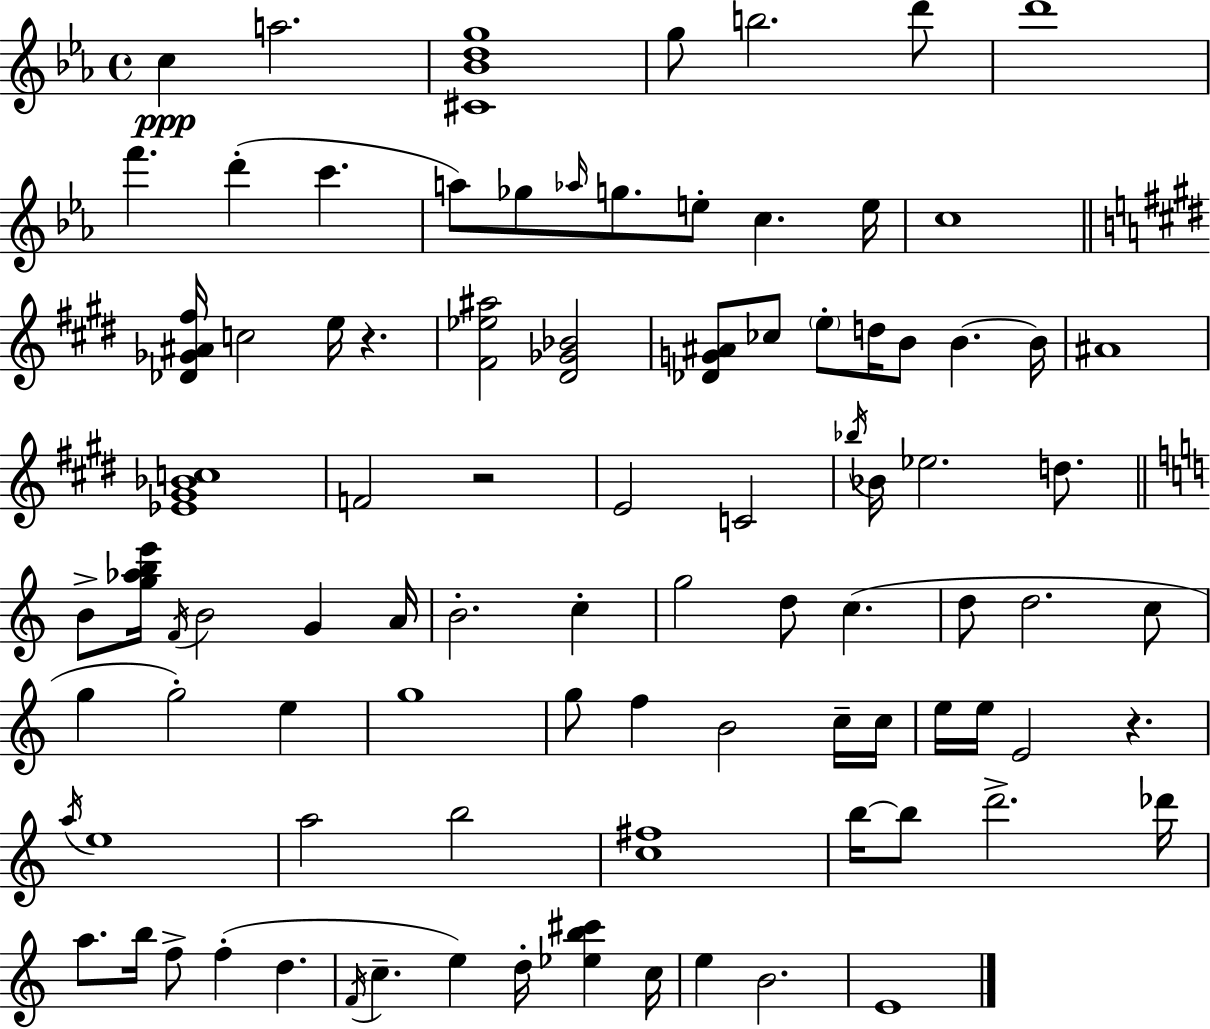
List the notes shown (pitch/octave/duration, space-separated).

C5/q A5/h. [C#4,Bb4,D5,G5]/w G5/e B5/h. D6/e D6/w F6/q. D6/q C6/q. A5/e Gb5/e {Ab5/s} G5/e. E5/e C5/q. E5/s C5/w [Db4,Gb4,A#4,F#5]/s C5/h E5/s R/q. [F#4,Eb5,A#5]/h [D#4,Gb4,Bb4]/h [Db4,G4,A#4]/e Cb5/e E5/e D5/s B4/e B4/q. B4/s A#4/w [Eb4,G#4,Bb4,C5]/w F4/h R/h E4/h C4/h {Bb5/s} Bb4/s Eb5/h. D5/e. B4/e [G5,Ab5,B5,E6]/s {F4/s} B4/h G4/q A4/s B4/h. C5/q G5/h D5/e C5/q. D5/e D5/h. C5/e G5/q G5/h E5/q G5/w G5/e F5/q B4/h C5/s C5/s E5/s E5/s E4/h R/q. {A5/s} E5/w A5/h B5/h [C5,F#5]/w B5/s B5/e D6/h. Db6/s A5/e. B5/s F5/e F5/q D5/q. {F4/s} C5/q. E5/q D5/s [Eb5,B5,C#6]/q C5/s E5/q B4/h. E4/w